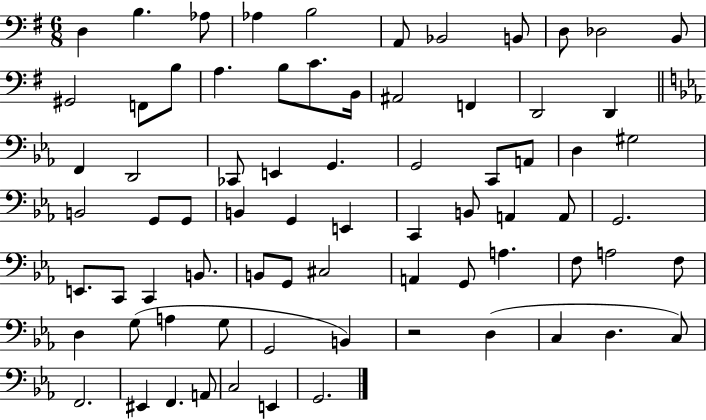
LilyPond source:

{
  \clef bass
  \numericTimeSignature
  \time 6/8
  \key g \major
  d4 b4. aes8 | aes4 b2 | a,8 bes,2 b,8 | d8 des2 b,8 | \break gis,2 f,8 b8 | a4. b8 c'8. b,16 | ais,2 f,4 | d,2 d,4 | \break \bar "||" \break \key c \minor f,4 d,2 | ces,8 e,4 g,4. | g,2 c,8 a,8 | d4 gis2 | \break b,2 g,8 g,8 | b,4 g,4 e,4 | c,4 b,8 a,4 a,8 | g,2. | \break e,8. c,8 c,4 b,8. | b,8 g,8 cis2 | a,4 g,8 a4. | f8 a2 f8 | \break d4 g8( a4 g8 | g,2 b,4) | r2 d4( | c4 d4. c8) | \break f,2. | eis,4 f,4. a,8 | c2 e,4 | g,2. | \break \bar "|."
}